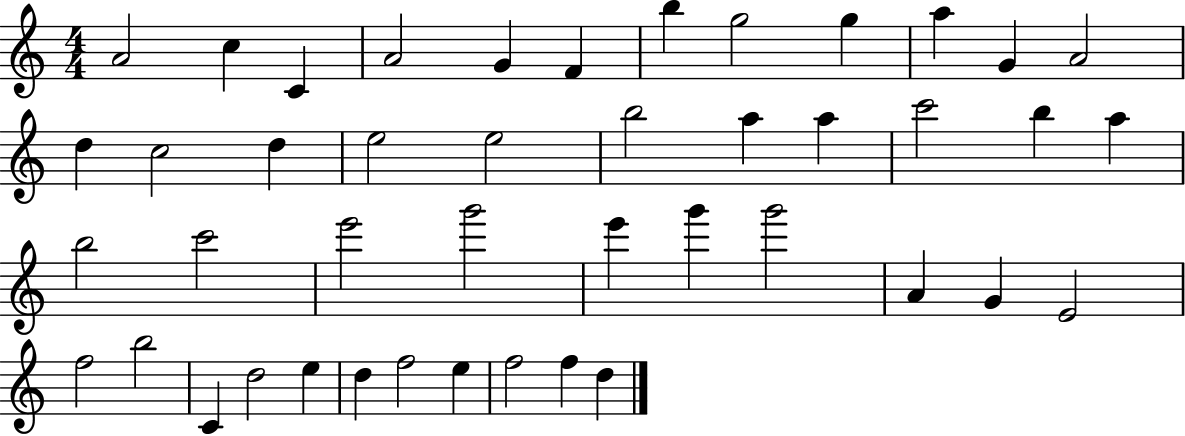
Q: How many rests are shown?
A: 0